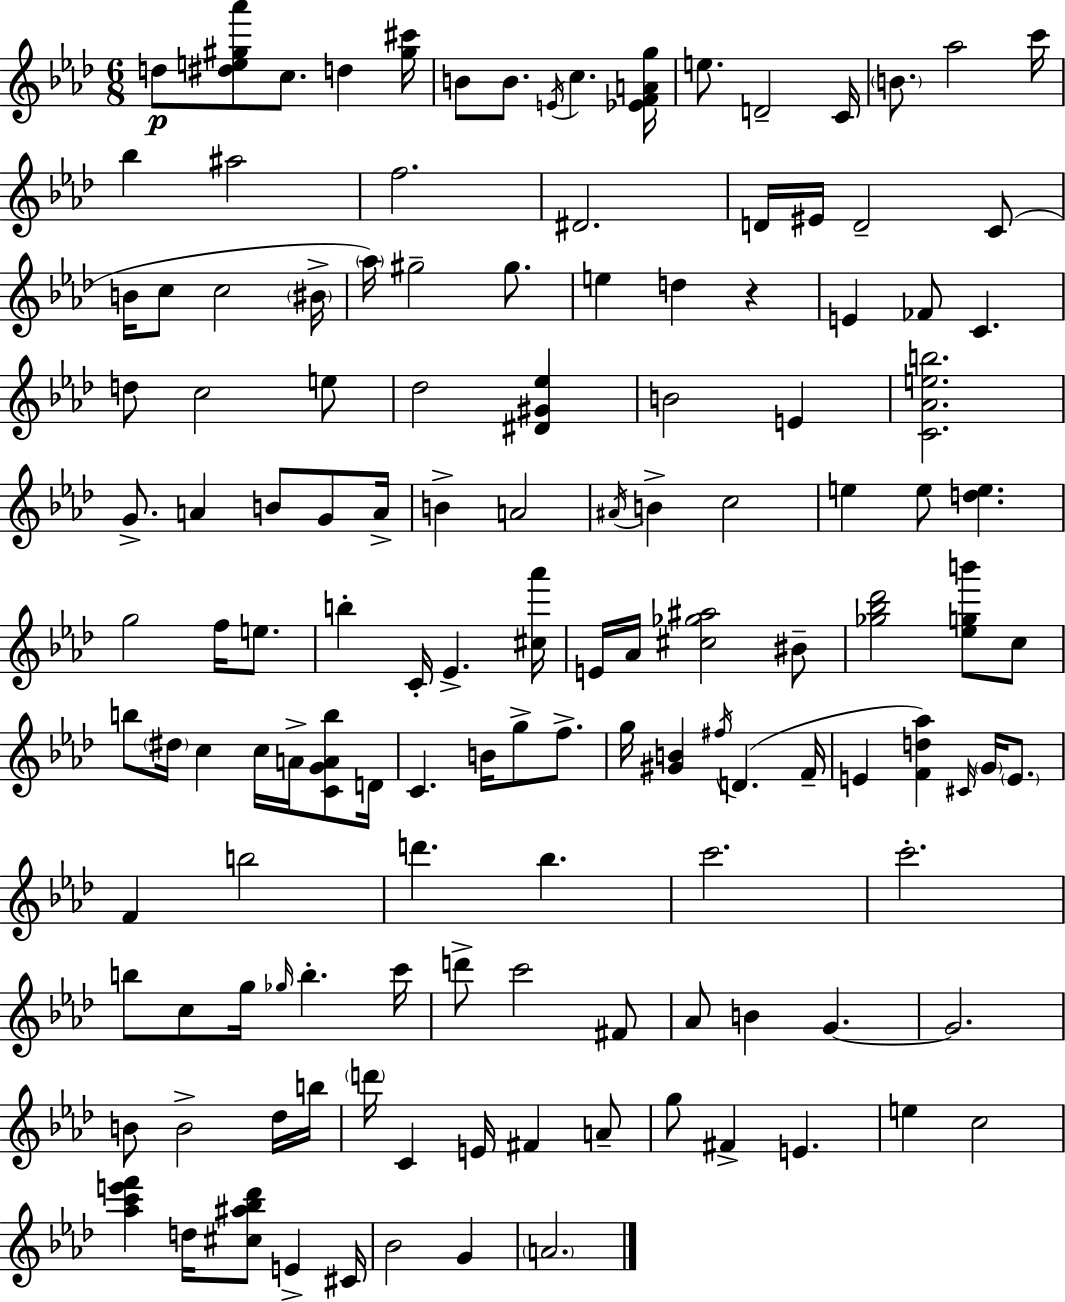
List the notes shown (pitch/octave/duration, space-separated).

D5/e [D#5,E5,G#5,Ab6]/e C5/e. D5/q [G#5,C#6]/s B4/e B4/e. {E4/s} C5/q. [Eb4,F4,A4,G5]/s E5/e. D4/h C4/s B4/e. Ab5/h C6/s Bb5/q A#5/h F5/h. D#4/h. D4/s E#4/s D4/h C4/e B4/s C5/e C5/h B#4/s Ab5/s G#5/h G#5/e. E5/q D5/q R/q E4/q Fb4/e C4/q. D5/e C5/h E5/e Db5/h [D#4,G#4,Eb5]/q B4/h E4/q [C4,Ab4,E5,B5]/h. G4/e. A4/q B4/e G4/e A4/s B4/q A4/h {A#4/s} B4/q C5/h E5/q E5/e [D5,E5]/q. G5/h F5/s E5/e. B5/q C4/s Eb4/q. [C#5,Ab6]/s E4/s Ab4/s [C#5,Gb5,A#5]/h B#4/e [Gb5,Bb5,Db6]/h [Eb5,G5,B6]/e C5/e B5/e D#5/s C5/q C5/s A4/s [C4,G4,A4,B5]/e D4/s C4/q. B4/s G5/e F5/e. G5/s [G#4,B4]/q {F#5/s} D4/q. F4/s E4/q [F4,D5,Ab5]/q {C#4/s} G4/s E4/e. F4/q B5/h D6/q. Bb5/q. C6/h. C6/h. B5/e C5/e G5/s {Gb5/s} B5/q. C6/s D6/e C6/h F#4/e Ab4/e B4/q G4/q. G4/h. B4/e B4/h Db5/s B5/s D6/s C4/q E4/s F#4/q A4/e G5/e F#4/q E4/q. E5/q C5/h [Ab5,C6,E6,F6]/q D5/s [C#5,A#5,Bb5,Db6]/e E4/q C#4/s Bb4/h G4/q A4/h.